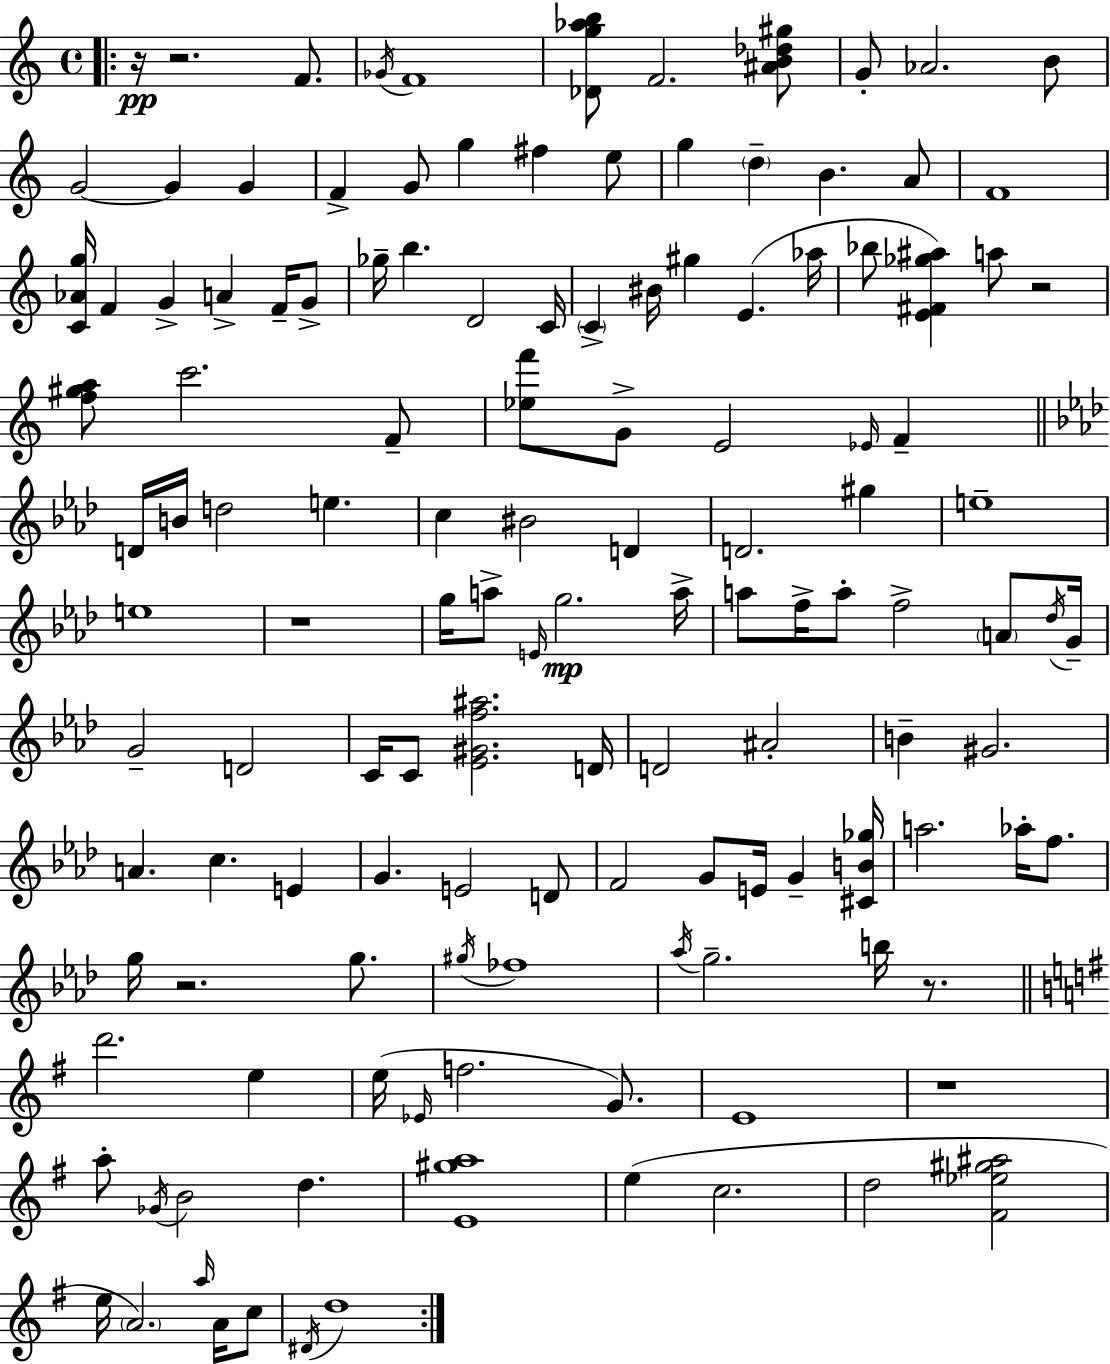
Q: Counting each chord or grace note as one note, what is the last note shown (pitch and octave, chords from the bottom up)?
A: D5